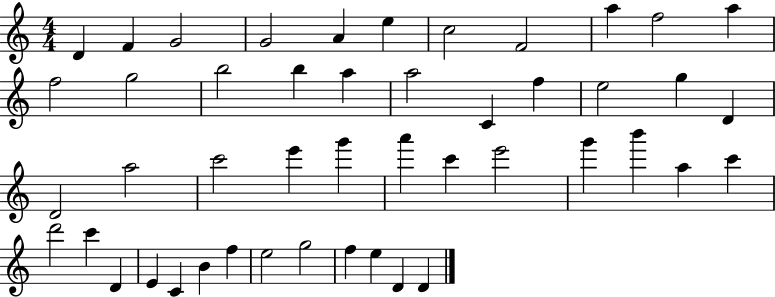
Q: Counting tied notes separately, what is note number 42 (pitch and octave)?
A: E5